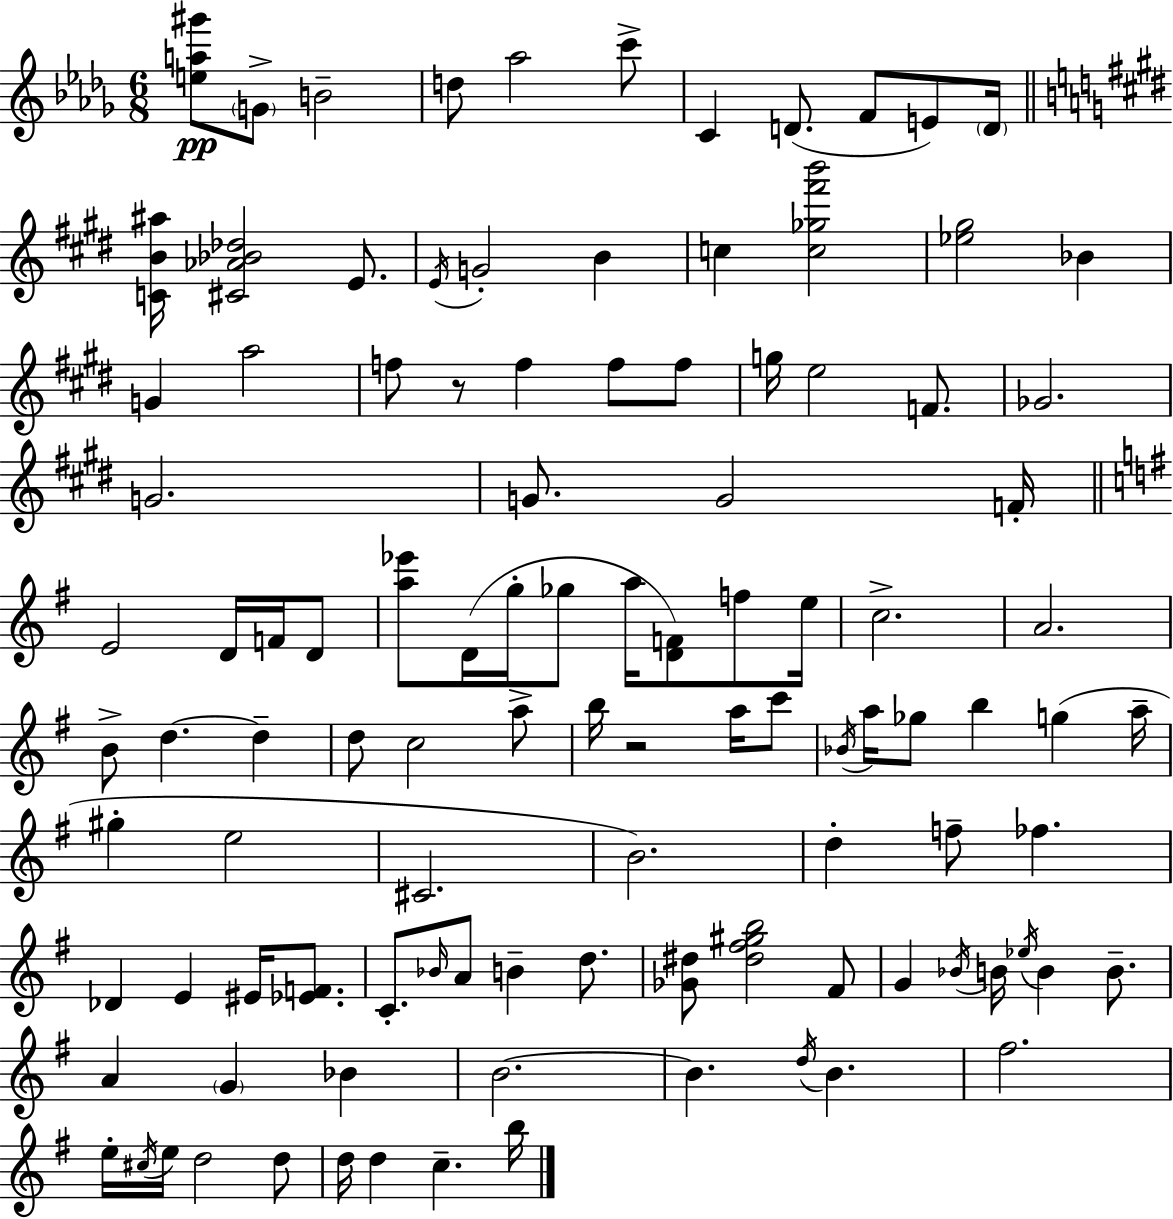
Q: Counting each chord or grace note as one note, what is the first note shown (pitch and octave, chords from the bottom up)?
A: [E5,A5,G#6]